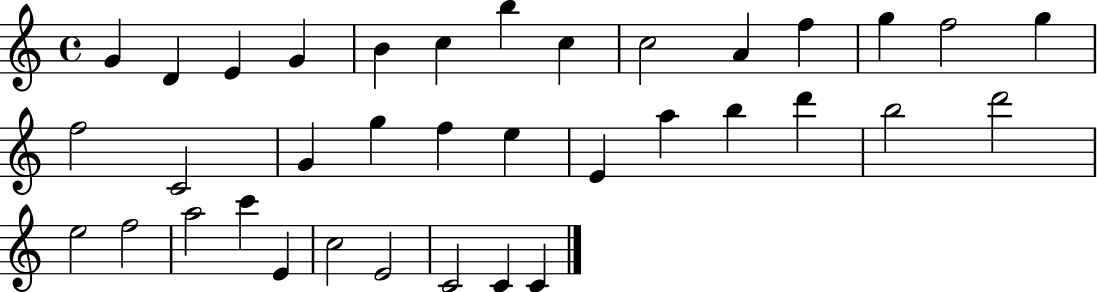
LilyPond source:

{
  \clef treble
  \time 4/4
  \defaultTimeSignature
  \key c \major
  g'4 d'4 e'4 g'4 | b'4 c''4 b''4 c''4 | c''2 a'4 f''4 | g''4 f''2 g''4 | \break f''2 c'2 | g'4 g''4 f''4 e''4 | e'4 a''4 b''4 d'''4 | b''2 d'''2 | \break e''2 f''2 | a''2 c'''4 e'4 | c''2 e'2 | c'2 c'4 c'4 | \break \bar "|."
}